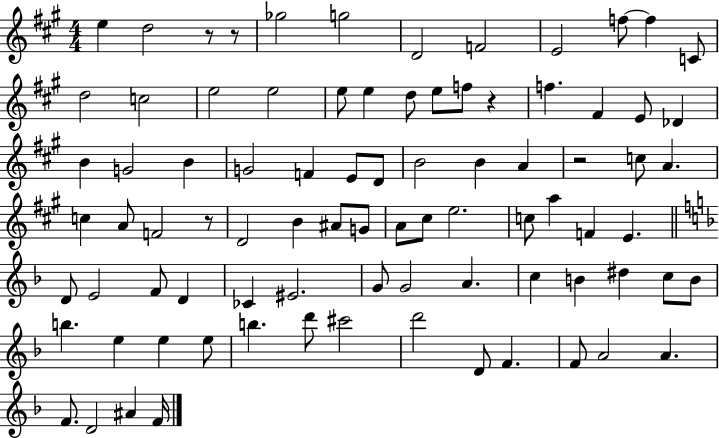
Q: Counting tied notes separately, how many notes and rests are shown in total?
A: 85